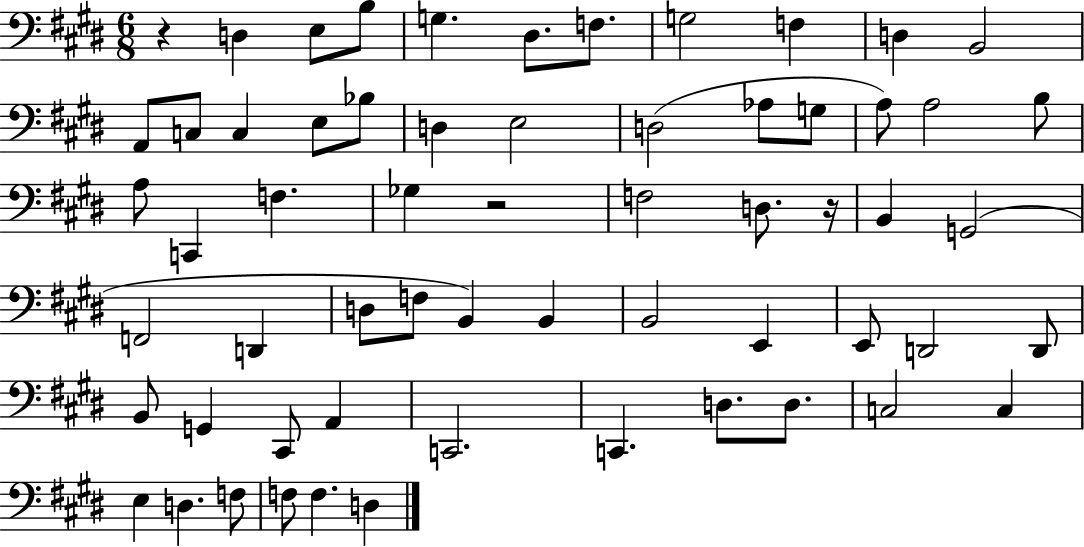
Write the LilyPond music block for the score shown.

{
  \clef bass
  \numericTimeSignature
  \time 6/8
  \key e \major
  r4 d4 e8 b8 | g4. dis8. f8. | g2 f4 | d4 b,2 | \break a,8 c8 c4 e8 bes8 | d4 e2 | d2( aes8 g8 | a8) a2 b8 | \break a8 c,4 f4. | ges4 r2 | f2 d8. r16 | b,4 g,2( | \break f,2 d,4 | d8 f8 b,4) b,4 | b,2 e,4 | e,8 d,2 d,8 | \break b,8 g,4 cis,8 a,4 | c,2. | c,4. d8. d8. | c2 c4 | \break e4 d4. f8 | f8 f4. d4 | \bar "|."
}